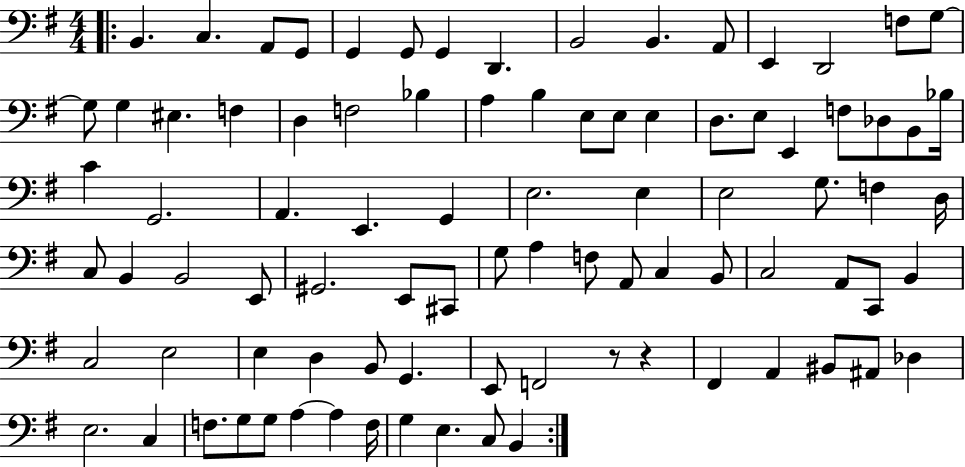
B2/q. C3/q. A2/e G2/e G2/q G2/e G2/q D2/q. B2/h B2/q. A2/e E2/q D2/h F3/e G3/e G3/e G3/q E#3/q. F3/q D3/q F3/h Bb3/q A3/q B3/q E3/e E3/e E3/q D3/e. E3/e E2/q F3/e Db3/e B2/e Bb3/s C4/q G2/h. A2/q. E2/q. G2/q E3/h. E3/q E3/h G3/e. F3/q D3/s C3/e B2/q B2/h E2/e G#2/h. E2/e C#2/e G3/e A3/q F3/e A2/e C3/q B2/e C3/h A2/e C2/e B2/q C3/h E3/h E3/q D3/q B2/e G2/q. E2/e F2/h R/e R/q F#2/q A2/q B#2/e A#2/e Db3/q E3/h. C3/q F3/e. G3/e G3/e A3/q A3/q F3/s G3/q E3/q. C3/e B2/q